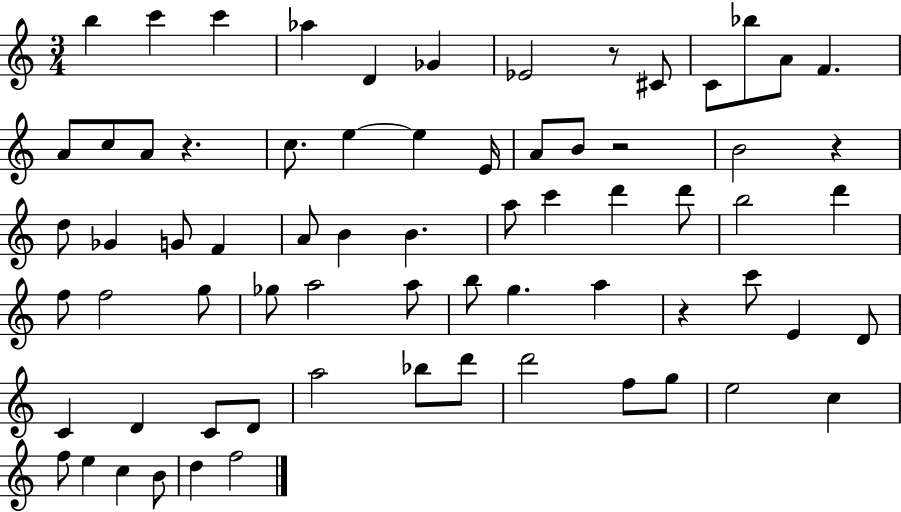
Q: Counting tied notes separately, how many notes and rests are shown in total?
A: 70